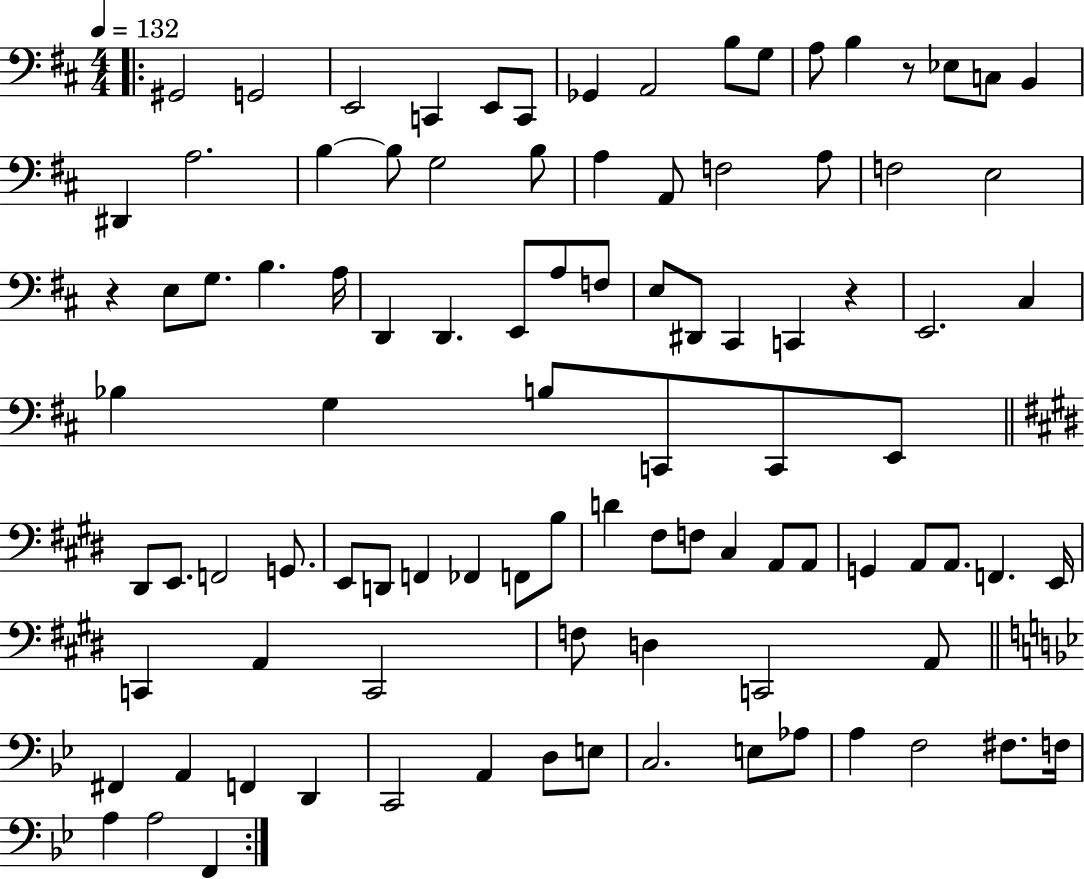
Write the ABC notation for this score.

X:1
T:
M:4/4
L:1/8
Q:1/4=132
K:D clef=bass
|: ^G,,4 =G,,4 | E,,4 =C,,2 E,, =C,, | _G,,2 A,,4 B, =G, | A, B,2 z _E, =C, B,,2 |
^D,,2 A,6 | B,2- B, G,4 B, | A,2 A,, =F,4 A, | =F,4 E,4 |
z2 E, G,3/2 B,3 A,/2 | D,,2 D,,3 E,, A, =F, | E, ^D,, C,,2 =C,,2 z2 | E,,6 C,2 |
_B,2 G,2 =B, =C,, =C,, E,, ||
K:E clef=bass
D,, E,,3/2 =F,,4 =G,,3/2 | E,, =D,, =F,,2 _F,,2 =F,, B, | =D2 F, =F, C,2 A,, A,, | =G,,2 A,, A,,3/2 =F,,3 E,,/2 |
=C,,2 A,,2 =C,,4 | =F, =D,2 =C,,4 A,, ||
K:Gm clef=bass
^F,,2 A,,2 =F,,2 D,,2 | C,,4 A,,2 D, =E, | C,6 =E, _A, | A,2 F,4 ^F,3/2 =F,/2 |
A,2 A,4 F,,2 :|